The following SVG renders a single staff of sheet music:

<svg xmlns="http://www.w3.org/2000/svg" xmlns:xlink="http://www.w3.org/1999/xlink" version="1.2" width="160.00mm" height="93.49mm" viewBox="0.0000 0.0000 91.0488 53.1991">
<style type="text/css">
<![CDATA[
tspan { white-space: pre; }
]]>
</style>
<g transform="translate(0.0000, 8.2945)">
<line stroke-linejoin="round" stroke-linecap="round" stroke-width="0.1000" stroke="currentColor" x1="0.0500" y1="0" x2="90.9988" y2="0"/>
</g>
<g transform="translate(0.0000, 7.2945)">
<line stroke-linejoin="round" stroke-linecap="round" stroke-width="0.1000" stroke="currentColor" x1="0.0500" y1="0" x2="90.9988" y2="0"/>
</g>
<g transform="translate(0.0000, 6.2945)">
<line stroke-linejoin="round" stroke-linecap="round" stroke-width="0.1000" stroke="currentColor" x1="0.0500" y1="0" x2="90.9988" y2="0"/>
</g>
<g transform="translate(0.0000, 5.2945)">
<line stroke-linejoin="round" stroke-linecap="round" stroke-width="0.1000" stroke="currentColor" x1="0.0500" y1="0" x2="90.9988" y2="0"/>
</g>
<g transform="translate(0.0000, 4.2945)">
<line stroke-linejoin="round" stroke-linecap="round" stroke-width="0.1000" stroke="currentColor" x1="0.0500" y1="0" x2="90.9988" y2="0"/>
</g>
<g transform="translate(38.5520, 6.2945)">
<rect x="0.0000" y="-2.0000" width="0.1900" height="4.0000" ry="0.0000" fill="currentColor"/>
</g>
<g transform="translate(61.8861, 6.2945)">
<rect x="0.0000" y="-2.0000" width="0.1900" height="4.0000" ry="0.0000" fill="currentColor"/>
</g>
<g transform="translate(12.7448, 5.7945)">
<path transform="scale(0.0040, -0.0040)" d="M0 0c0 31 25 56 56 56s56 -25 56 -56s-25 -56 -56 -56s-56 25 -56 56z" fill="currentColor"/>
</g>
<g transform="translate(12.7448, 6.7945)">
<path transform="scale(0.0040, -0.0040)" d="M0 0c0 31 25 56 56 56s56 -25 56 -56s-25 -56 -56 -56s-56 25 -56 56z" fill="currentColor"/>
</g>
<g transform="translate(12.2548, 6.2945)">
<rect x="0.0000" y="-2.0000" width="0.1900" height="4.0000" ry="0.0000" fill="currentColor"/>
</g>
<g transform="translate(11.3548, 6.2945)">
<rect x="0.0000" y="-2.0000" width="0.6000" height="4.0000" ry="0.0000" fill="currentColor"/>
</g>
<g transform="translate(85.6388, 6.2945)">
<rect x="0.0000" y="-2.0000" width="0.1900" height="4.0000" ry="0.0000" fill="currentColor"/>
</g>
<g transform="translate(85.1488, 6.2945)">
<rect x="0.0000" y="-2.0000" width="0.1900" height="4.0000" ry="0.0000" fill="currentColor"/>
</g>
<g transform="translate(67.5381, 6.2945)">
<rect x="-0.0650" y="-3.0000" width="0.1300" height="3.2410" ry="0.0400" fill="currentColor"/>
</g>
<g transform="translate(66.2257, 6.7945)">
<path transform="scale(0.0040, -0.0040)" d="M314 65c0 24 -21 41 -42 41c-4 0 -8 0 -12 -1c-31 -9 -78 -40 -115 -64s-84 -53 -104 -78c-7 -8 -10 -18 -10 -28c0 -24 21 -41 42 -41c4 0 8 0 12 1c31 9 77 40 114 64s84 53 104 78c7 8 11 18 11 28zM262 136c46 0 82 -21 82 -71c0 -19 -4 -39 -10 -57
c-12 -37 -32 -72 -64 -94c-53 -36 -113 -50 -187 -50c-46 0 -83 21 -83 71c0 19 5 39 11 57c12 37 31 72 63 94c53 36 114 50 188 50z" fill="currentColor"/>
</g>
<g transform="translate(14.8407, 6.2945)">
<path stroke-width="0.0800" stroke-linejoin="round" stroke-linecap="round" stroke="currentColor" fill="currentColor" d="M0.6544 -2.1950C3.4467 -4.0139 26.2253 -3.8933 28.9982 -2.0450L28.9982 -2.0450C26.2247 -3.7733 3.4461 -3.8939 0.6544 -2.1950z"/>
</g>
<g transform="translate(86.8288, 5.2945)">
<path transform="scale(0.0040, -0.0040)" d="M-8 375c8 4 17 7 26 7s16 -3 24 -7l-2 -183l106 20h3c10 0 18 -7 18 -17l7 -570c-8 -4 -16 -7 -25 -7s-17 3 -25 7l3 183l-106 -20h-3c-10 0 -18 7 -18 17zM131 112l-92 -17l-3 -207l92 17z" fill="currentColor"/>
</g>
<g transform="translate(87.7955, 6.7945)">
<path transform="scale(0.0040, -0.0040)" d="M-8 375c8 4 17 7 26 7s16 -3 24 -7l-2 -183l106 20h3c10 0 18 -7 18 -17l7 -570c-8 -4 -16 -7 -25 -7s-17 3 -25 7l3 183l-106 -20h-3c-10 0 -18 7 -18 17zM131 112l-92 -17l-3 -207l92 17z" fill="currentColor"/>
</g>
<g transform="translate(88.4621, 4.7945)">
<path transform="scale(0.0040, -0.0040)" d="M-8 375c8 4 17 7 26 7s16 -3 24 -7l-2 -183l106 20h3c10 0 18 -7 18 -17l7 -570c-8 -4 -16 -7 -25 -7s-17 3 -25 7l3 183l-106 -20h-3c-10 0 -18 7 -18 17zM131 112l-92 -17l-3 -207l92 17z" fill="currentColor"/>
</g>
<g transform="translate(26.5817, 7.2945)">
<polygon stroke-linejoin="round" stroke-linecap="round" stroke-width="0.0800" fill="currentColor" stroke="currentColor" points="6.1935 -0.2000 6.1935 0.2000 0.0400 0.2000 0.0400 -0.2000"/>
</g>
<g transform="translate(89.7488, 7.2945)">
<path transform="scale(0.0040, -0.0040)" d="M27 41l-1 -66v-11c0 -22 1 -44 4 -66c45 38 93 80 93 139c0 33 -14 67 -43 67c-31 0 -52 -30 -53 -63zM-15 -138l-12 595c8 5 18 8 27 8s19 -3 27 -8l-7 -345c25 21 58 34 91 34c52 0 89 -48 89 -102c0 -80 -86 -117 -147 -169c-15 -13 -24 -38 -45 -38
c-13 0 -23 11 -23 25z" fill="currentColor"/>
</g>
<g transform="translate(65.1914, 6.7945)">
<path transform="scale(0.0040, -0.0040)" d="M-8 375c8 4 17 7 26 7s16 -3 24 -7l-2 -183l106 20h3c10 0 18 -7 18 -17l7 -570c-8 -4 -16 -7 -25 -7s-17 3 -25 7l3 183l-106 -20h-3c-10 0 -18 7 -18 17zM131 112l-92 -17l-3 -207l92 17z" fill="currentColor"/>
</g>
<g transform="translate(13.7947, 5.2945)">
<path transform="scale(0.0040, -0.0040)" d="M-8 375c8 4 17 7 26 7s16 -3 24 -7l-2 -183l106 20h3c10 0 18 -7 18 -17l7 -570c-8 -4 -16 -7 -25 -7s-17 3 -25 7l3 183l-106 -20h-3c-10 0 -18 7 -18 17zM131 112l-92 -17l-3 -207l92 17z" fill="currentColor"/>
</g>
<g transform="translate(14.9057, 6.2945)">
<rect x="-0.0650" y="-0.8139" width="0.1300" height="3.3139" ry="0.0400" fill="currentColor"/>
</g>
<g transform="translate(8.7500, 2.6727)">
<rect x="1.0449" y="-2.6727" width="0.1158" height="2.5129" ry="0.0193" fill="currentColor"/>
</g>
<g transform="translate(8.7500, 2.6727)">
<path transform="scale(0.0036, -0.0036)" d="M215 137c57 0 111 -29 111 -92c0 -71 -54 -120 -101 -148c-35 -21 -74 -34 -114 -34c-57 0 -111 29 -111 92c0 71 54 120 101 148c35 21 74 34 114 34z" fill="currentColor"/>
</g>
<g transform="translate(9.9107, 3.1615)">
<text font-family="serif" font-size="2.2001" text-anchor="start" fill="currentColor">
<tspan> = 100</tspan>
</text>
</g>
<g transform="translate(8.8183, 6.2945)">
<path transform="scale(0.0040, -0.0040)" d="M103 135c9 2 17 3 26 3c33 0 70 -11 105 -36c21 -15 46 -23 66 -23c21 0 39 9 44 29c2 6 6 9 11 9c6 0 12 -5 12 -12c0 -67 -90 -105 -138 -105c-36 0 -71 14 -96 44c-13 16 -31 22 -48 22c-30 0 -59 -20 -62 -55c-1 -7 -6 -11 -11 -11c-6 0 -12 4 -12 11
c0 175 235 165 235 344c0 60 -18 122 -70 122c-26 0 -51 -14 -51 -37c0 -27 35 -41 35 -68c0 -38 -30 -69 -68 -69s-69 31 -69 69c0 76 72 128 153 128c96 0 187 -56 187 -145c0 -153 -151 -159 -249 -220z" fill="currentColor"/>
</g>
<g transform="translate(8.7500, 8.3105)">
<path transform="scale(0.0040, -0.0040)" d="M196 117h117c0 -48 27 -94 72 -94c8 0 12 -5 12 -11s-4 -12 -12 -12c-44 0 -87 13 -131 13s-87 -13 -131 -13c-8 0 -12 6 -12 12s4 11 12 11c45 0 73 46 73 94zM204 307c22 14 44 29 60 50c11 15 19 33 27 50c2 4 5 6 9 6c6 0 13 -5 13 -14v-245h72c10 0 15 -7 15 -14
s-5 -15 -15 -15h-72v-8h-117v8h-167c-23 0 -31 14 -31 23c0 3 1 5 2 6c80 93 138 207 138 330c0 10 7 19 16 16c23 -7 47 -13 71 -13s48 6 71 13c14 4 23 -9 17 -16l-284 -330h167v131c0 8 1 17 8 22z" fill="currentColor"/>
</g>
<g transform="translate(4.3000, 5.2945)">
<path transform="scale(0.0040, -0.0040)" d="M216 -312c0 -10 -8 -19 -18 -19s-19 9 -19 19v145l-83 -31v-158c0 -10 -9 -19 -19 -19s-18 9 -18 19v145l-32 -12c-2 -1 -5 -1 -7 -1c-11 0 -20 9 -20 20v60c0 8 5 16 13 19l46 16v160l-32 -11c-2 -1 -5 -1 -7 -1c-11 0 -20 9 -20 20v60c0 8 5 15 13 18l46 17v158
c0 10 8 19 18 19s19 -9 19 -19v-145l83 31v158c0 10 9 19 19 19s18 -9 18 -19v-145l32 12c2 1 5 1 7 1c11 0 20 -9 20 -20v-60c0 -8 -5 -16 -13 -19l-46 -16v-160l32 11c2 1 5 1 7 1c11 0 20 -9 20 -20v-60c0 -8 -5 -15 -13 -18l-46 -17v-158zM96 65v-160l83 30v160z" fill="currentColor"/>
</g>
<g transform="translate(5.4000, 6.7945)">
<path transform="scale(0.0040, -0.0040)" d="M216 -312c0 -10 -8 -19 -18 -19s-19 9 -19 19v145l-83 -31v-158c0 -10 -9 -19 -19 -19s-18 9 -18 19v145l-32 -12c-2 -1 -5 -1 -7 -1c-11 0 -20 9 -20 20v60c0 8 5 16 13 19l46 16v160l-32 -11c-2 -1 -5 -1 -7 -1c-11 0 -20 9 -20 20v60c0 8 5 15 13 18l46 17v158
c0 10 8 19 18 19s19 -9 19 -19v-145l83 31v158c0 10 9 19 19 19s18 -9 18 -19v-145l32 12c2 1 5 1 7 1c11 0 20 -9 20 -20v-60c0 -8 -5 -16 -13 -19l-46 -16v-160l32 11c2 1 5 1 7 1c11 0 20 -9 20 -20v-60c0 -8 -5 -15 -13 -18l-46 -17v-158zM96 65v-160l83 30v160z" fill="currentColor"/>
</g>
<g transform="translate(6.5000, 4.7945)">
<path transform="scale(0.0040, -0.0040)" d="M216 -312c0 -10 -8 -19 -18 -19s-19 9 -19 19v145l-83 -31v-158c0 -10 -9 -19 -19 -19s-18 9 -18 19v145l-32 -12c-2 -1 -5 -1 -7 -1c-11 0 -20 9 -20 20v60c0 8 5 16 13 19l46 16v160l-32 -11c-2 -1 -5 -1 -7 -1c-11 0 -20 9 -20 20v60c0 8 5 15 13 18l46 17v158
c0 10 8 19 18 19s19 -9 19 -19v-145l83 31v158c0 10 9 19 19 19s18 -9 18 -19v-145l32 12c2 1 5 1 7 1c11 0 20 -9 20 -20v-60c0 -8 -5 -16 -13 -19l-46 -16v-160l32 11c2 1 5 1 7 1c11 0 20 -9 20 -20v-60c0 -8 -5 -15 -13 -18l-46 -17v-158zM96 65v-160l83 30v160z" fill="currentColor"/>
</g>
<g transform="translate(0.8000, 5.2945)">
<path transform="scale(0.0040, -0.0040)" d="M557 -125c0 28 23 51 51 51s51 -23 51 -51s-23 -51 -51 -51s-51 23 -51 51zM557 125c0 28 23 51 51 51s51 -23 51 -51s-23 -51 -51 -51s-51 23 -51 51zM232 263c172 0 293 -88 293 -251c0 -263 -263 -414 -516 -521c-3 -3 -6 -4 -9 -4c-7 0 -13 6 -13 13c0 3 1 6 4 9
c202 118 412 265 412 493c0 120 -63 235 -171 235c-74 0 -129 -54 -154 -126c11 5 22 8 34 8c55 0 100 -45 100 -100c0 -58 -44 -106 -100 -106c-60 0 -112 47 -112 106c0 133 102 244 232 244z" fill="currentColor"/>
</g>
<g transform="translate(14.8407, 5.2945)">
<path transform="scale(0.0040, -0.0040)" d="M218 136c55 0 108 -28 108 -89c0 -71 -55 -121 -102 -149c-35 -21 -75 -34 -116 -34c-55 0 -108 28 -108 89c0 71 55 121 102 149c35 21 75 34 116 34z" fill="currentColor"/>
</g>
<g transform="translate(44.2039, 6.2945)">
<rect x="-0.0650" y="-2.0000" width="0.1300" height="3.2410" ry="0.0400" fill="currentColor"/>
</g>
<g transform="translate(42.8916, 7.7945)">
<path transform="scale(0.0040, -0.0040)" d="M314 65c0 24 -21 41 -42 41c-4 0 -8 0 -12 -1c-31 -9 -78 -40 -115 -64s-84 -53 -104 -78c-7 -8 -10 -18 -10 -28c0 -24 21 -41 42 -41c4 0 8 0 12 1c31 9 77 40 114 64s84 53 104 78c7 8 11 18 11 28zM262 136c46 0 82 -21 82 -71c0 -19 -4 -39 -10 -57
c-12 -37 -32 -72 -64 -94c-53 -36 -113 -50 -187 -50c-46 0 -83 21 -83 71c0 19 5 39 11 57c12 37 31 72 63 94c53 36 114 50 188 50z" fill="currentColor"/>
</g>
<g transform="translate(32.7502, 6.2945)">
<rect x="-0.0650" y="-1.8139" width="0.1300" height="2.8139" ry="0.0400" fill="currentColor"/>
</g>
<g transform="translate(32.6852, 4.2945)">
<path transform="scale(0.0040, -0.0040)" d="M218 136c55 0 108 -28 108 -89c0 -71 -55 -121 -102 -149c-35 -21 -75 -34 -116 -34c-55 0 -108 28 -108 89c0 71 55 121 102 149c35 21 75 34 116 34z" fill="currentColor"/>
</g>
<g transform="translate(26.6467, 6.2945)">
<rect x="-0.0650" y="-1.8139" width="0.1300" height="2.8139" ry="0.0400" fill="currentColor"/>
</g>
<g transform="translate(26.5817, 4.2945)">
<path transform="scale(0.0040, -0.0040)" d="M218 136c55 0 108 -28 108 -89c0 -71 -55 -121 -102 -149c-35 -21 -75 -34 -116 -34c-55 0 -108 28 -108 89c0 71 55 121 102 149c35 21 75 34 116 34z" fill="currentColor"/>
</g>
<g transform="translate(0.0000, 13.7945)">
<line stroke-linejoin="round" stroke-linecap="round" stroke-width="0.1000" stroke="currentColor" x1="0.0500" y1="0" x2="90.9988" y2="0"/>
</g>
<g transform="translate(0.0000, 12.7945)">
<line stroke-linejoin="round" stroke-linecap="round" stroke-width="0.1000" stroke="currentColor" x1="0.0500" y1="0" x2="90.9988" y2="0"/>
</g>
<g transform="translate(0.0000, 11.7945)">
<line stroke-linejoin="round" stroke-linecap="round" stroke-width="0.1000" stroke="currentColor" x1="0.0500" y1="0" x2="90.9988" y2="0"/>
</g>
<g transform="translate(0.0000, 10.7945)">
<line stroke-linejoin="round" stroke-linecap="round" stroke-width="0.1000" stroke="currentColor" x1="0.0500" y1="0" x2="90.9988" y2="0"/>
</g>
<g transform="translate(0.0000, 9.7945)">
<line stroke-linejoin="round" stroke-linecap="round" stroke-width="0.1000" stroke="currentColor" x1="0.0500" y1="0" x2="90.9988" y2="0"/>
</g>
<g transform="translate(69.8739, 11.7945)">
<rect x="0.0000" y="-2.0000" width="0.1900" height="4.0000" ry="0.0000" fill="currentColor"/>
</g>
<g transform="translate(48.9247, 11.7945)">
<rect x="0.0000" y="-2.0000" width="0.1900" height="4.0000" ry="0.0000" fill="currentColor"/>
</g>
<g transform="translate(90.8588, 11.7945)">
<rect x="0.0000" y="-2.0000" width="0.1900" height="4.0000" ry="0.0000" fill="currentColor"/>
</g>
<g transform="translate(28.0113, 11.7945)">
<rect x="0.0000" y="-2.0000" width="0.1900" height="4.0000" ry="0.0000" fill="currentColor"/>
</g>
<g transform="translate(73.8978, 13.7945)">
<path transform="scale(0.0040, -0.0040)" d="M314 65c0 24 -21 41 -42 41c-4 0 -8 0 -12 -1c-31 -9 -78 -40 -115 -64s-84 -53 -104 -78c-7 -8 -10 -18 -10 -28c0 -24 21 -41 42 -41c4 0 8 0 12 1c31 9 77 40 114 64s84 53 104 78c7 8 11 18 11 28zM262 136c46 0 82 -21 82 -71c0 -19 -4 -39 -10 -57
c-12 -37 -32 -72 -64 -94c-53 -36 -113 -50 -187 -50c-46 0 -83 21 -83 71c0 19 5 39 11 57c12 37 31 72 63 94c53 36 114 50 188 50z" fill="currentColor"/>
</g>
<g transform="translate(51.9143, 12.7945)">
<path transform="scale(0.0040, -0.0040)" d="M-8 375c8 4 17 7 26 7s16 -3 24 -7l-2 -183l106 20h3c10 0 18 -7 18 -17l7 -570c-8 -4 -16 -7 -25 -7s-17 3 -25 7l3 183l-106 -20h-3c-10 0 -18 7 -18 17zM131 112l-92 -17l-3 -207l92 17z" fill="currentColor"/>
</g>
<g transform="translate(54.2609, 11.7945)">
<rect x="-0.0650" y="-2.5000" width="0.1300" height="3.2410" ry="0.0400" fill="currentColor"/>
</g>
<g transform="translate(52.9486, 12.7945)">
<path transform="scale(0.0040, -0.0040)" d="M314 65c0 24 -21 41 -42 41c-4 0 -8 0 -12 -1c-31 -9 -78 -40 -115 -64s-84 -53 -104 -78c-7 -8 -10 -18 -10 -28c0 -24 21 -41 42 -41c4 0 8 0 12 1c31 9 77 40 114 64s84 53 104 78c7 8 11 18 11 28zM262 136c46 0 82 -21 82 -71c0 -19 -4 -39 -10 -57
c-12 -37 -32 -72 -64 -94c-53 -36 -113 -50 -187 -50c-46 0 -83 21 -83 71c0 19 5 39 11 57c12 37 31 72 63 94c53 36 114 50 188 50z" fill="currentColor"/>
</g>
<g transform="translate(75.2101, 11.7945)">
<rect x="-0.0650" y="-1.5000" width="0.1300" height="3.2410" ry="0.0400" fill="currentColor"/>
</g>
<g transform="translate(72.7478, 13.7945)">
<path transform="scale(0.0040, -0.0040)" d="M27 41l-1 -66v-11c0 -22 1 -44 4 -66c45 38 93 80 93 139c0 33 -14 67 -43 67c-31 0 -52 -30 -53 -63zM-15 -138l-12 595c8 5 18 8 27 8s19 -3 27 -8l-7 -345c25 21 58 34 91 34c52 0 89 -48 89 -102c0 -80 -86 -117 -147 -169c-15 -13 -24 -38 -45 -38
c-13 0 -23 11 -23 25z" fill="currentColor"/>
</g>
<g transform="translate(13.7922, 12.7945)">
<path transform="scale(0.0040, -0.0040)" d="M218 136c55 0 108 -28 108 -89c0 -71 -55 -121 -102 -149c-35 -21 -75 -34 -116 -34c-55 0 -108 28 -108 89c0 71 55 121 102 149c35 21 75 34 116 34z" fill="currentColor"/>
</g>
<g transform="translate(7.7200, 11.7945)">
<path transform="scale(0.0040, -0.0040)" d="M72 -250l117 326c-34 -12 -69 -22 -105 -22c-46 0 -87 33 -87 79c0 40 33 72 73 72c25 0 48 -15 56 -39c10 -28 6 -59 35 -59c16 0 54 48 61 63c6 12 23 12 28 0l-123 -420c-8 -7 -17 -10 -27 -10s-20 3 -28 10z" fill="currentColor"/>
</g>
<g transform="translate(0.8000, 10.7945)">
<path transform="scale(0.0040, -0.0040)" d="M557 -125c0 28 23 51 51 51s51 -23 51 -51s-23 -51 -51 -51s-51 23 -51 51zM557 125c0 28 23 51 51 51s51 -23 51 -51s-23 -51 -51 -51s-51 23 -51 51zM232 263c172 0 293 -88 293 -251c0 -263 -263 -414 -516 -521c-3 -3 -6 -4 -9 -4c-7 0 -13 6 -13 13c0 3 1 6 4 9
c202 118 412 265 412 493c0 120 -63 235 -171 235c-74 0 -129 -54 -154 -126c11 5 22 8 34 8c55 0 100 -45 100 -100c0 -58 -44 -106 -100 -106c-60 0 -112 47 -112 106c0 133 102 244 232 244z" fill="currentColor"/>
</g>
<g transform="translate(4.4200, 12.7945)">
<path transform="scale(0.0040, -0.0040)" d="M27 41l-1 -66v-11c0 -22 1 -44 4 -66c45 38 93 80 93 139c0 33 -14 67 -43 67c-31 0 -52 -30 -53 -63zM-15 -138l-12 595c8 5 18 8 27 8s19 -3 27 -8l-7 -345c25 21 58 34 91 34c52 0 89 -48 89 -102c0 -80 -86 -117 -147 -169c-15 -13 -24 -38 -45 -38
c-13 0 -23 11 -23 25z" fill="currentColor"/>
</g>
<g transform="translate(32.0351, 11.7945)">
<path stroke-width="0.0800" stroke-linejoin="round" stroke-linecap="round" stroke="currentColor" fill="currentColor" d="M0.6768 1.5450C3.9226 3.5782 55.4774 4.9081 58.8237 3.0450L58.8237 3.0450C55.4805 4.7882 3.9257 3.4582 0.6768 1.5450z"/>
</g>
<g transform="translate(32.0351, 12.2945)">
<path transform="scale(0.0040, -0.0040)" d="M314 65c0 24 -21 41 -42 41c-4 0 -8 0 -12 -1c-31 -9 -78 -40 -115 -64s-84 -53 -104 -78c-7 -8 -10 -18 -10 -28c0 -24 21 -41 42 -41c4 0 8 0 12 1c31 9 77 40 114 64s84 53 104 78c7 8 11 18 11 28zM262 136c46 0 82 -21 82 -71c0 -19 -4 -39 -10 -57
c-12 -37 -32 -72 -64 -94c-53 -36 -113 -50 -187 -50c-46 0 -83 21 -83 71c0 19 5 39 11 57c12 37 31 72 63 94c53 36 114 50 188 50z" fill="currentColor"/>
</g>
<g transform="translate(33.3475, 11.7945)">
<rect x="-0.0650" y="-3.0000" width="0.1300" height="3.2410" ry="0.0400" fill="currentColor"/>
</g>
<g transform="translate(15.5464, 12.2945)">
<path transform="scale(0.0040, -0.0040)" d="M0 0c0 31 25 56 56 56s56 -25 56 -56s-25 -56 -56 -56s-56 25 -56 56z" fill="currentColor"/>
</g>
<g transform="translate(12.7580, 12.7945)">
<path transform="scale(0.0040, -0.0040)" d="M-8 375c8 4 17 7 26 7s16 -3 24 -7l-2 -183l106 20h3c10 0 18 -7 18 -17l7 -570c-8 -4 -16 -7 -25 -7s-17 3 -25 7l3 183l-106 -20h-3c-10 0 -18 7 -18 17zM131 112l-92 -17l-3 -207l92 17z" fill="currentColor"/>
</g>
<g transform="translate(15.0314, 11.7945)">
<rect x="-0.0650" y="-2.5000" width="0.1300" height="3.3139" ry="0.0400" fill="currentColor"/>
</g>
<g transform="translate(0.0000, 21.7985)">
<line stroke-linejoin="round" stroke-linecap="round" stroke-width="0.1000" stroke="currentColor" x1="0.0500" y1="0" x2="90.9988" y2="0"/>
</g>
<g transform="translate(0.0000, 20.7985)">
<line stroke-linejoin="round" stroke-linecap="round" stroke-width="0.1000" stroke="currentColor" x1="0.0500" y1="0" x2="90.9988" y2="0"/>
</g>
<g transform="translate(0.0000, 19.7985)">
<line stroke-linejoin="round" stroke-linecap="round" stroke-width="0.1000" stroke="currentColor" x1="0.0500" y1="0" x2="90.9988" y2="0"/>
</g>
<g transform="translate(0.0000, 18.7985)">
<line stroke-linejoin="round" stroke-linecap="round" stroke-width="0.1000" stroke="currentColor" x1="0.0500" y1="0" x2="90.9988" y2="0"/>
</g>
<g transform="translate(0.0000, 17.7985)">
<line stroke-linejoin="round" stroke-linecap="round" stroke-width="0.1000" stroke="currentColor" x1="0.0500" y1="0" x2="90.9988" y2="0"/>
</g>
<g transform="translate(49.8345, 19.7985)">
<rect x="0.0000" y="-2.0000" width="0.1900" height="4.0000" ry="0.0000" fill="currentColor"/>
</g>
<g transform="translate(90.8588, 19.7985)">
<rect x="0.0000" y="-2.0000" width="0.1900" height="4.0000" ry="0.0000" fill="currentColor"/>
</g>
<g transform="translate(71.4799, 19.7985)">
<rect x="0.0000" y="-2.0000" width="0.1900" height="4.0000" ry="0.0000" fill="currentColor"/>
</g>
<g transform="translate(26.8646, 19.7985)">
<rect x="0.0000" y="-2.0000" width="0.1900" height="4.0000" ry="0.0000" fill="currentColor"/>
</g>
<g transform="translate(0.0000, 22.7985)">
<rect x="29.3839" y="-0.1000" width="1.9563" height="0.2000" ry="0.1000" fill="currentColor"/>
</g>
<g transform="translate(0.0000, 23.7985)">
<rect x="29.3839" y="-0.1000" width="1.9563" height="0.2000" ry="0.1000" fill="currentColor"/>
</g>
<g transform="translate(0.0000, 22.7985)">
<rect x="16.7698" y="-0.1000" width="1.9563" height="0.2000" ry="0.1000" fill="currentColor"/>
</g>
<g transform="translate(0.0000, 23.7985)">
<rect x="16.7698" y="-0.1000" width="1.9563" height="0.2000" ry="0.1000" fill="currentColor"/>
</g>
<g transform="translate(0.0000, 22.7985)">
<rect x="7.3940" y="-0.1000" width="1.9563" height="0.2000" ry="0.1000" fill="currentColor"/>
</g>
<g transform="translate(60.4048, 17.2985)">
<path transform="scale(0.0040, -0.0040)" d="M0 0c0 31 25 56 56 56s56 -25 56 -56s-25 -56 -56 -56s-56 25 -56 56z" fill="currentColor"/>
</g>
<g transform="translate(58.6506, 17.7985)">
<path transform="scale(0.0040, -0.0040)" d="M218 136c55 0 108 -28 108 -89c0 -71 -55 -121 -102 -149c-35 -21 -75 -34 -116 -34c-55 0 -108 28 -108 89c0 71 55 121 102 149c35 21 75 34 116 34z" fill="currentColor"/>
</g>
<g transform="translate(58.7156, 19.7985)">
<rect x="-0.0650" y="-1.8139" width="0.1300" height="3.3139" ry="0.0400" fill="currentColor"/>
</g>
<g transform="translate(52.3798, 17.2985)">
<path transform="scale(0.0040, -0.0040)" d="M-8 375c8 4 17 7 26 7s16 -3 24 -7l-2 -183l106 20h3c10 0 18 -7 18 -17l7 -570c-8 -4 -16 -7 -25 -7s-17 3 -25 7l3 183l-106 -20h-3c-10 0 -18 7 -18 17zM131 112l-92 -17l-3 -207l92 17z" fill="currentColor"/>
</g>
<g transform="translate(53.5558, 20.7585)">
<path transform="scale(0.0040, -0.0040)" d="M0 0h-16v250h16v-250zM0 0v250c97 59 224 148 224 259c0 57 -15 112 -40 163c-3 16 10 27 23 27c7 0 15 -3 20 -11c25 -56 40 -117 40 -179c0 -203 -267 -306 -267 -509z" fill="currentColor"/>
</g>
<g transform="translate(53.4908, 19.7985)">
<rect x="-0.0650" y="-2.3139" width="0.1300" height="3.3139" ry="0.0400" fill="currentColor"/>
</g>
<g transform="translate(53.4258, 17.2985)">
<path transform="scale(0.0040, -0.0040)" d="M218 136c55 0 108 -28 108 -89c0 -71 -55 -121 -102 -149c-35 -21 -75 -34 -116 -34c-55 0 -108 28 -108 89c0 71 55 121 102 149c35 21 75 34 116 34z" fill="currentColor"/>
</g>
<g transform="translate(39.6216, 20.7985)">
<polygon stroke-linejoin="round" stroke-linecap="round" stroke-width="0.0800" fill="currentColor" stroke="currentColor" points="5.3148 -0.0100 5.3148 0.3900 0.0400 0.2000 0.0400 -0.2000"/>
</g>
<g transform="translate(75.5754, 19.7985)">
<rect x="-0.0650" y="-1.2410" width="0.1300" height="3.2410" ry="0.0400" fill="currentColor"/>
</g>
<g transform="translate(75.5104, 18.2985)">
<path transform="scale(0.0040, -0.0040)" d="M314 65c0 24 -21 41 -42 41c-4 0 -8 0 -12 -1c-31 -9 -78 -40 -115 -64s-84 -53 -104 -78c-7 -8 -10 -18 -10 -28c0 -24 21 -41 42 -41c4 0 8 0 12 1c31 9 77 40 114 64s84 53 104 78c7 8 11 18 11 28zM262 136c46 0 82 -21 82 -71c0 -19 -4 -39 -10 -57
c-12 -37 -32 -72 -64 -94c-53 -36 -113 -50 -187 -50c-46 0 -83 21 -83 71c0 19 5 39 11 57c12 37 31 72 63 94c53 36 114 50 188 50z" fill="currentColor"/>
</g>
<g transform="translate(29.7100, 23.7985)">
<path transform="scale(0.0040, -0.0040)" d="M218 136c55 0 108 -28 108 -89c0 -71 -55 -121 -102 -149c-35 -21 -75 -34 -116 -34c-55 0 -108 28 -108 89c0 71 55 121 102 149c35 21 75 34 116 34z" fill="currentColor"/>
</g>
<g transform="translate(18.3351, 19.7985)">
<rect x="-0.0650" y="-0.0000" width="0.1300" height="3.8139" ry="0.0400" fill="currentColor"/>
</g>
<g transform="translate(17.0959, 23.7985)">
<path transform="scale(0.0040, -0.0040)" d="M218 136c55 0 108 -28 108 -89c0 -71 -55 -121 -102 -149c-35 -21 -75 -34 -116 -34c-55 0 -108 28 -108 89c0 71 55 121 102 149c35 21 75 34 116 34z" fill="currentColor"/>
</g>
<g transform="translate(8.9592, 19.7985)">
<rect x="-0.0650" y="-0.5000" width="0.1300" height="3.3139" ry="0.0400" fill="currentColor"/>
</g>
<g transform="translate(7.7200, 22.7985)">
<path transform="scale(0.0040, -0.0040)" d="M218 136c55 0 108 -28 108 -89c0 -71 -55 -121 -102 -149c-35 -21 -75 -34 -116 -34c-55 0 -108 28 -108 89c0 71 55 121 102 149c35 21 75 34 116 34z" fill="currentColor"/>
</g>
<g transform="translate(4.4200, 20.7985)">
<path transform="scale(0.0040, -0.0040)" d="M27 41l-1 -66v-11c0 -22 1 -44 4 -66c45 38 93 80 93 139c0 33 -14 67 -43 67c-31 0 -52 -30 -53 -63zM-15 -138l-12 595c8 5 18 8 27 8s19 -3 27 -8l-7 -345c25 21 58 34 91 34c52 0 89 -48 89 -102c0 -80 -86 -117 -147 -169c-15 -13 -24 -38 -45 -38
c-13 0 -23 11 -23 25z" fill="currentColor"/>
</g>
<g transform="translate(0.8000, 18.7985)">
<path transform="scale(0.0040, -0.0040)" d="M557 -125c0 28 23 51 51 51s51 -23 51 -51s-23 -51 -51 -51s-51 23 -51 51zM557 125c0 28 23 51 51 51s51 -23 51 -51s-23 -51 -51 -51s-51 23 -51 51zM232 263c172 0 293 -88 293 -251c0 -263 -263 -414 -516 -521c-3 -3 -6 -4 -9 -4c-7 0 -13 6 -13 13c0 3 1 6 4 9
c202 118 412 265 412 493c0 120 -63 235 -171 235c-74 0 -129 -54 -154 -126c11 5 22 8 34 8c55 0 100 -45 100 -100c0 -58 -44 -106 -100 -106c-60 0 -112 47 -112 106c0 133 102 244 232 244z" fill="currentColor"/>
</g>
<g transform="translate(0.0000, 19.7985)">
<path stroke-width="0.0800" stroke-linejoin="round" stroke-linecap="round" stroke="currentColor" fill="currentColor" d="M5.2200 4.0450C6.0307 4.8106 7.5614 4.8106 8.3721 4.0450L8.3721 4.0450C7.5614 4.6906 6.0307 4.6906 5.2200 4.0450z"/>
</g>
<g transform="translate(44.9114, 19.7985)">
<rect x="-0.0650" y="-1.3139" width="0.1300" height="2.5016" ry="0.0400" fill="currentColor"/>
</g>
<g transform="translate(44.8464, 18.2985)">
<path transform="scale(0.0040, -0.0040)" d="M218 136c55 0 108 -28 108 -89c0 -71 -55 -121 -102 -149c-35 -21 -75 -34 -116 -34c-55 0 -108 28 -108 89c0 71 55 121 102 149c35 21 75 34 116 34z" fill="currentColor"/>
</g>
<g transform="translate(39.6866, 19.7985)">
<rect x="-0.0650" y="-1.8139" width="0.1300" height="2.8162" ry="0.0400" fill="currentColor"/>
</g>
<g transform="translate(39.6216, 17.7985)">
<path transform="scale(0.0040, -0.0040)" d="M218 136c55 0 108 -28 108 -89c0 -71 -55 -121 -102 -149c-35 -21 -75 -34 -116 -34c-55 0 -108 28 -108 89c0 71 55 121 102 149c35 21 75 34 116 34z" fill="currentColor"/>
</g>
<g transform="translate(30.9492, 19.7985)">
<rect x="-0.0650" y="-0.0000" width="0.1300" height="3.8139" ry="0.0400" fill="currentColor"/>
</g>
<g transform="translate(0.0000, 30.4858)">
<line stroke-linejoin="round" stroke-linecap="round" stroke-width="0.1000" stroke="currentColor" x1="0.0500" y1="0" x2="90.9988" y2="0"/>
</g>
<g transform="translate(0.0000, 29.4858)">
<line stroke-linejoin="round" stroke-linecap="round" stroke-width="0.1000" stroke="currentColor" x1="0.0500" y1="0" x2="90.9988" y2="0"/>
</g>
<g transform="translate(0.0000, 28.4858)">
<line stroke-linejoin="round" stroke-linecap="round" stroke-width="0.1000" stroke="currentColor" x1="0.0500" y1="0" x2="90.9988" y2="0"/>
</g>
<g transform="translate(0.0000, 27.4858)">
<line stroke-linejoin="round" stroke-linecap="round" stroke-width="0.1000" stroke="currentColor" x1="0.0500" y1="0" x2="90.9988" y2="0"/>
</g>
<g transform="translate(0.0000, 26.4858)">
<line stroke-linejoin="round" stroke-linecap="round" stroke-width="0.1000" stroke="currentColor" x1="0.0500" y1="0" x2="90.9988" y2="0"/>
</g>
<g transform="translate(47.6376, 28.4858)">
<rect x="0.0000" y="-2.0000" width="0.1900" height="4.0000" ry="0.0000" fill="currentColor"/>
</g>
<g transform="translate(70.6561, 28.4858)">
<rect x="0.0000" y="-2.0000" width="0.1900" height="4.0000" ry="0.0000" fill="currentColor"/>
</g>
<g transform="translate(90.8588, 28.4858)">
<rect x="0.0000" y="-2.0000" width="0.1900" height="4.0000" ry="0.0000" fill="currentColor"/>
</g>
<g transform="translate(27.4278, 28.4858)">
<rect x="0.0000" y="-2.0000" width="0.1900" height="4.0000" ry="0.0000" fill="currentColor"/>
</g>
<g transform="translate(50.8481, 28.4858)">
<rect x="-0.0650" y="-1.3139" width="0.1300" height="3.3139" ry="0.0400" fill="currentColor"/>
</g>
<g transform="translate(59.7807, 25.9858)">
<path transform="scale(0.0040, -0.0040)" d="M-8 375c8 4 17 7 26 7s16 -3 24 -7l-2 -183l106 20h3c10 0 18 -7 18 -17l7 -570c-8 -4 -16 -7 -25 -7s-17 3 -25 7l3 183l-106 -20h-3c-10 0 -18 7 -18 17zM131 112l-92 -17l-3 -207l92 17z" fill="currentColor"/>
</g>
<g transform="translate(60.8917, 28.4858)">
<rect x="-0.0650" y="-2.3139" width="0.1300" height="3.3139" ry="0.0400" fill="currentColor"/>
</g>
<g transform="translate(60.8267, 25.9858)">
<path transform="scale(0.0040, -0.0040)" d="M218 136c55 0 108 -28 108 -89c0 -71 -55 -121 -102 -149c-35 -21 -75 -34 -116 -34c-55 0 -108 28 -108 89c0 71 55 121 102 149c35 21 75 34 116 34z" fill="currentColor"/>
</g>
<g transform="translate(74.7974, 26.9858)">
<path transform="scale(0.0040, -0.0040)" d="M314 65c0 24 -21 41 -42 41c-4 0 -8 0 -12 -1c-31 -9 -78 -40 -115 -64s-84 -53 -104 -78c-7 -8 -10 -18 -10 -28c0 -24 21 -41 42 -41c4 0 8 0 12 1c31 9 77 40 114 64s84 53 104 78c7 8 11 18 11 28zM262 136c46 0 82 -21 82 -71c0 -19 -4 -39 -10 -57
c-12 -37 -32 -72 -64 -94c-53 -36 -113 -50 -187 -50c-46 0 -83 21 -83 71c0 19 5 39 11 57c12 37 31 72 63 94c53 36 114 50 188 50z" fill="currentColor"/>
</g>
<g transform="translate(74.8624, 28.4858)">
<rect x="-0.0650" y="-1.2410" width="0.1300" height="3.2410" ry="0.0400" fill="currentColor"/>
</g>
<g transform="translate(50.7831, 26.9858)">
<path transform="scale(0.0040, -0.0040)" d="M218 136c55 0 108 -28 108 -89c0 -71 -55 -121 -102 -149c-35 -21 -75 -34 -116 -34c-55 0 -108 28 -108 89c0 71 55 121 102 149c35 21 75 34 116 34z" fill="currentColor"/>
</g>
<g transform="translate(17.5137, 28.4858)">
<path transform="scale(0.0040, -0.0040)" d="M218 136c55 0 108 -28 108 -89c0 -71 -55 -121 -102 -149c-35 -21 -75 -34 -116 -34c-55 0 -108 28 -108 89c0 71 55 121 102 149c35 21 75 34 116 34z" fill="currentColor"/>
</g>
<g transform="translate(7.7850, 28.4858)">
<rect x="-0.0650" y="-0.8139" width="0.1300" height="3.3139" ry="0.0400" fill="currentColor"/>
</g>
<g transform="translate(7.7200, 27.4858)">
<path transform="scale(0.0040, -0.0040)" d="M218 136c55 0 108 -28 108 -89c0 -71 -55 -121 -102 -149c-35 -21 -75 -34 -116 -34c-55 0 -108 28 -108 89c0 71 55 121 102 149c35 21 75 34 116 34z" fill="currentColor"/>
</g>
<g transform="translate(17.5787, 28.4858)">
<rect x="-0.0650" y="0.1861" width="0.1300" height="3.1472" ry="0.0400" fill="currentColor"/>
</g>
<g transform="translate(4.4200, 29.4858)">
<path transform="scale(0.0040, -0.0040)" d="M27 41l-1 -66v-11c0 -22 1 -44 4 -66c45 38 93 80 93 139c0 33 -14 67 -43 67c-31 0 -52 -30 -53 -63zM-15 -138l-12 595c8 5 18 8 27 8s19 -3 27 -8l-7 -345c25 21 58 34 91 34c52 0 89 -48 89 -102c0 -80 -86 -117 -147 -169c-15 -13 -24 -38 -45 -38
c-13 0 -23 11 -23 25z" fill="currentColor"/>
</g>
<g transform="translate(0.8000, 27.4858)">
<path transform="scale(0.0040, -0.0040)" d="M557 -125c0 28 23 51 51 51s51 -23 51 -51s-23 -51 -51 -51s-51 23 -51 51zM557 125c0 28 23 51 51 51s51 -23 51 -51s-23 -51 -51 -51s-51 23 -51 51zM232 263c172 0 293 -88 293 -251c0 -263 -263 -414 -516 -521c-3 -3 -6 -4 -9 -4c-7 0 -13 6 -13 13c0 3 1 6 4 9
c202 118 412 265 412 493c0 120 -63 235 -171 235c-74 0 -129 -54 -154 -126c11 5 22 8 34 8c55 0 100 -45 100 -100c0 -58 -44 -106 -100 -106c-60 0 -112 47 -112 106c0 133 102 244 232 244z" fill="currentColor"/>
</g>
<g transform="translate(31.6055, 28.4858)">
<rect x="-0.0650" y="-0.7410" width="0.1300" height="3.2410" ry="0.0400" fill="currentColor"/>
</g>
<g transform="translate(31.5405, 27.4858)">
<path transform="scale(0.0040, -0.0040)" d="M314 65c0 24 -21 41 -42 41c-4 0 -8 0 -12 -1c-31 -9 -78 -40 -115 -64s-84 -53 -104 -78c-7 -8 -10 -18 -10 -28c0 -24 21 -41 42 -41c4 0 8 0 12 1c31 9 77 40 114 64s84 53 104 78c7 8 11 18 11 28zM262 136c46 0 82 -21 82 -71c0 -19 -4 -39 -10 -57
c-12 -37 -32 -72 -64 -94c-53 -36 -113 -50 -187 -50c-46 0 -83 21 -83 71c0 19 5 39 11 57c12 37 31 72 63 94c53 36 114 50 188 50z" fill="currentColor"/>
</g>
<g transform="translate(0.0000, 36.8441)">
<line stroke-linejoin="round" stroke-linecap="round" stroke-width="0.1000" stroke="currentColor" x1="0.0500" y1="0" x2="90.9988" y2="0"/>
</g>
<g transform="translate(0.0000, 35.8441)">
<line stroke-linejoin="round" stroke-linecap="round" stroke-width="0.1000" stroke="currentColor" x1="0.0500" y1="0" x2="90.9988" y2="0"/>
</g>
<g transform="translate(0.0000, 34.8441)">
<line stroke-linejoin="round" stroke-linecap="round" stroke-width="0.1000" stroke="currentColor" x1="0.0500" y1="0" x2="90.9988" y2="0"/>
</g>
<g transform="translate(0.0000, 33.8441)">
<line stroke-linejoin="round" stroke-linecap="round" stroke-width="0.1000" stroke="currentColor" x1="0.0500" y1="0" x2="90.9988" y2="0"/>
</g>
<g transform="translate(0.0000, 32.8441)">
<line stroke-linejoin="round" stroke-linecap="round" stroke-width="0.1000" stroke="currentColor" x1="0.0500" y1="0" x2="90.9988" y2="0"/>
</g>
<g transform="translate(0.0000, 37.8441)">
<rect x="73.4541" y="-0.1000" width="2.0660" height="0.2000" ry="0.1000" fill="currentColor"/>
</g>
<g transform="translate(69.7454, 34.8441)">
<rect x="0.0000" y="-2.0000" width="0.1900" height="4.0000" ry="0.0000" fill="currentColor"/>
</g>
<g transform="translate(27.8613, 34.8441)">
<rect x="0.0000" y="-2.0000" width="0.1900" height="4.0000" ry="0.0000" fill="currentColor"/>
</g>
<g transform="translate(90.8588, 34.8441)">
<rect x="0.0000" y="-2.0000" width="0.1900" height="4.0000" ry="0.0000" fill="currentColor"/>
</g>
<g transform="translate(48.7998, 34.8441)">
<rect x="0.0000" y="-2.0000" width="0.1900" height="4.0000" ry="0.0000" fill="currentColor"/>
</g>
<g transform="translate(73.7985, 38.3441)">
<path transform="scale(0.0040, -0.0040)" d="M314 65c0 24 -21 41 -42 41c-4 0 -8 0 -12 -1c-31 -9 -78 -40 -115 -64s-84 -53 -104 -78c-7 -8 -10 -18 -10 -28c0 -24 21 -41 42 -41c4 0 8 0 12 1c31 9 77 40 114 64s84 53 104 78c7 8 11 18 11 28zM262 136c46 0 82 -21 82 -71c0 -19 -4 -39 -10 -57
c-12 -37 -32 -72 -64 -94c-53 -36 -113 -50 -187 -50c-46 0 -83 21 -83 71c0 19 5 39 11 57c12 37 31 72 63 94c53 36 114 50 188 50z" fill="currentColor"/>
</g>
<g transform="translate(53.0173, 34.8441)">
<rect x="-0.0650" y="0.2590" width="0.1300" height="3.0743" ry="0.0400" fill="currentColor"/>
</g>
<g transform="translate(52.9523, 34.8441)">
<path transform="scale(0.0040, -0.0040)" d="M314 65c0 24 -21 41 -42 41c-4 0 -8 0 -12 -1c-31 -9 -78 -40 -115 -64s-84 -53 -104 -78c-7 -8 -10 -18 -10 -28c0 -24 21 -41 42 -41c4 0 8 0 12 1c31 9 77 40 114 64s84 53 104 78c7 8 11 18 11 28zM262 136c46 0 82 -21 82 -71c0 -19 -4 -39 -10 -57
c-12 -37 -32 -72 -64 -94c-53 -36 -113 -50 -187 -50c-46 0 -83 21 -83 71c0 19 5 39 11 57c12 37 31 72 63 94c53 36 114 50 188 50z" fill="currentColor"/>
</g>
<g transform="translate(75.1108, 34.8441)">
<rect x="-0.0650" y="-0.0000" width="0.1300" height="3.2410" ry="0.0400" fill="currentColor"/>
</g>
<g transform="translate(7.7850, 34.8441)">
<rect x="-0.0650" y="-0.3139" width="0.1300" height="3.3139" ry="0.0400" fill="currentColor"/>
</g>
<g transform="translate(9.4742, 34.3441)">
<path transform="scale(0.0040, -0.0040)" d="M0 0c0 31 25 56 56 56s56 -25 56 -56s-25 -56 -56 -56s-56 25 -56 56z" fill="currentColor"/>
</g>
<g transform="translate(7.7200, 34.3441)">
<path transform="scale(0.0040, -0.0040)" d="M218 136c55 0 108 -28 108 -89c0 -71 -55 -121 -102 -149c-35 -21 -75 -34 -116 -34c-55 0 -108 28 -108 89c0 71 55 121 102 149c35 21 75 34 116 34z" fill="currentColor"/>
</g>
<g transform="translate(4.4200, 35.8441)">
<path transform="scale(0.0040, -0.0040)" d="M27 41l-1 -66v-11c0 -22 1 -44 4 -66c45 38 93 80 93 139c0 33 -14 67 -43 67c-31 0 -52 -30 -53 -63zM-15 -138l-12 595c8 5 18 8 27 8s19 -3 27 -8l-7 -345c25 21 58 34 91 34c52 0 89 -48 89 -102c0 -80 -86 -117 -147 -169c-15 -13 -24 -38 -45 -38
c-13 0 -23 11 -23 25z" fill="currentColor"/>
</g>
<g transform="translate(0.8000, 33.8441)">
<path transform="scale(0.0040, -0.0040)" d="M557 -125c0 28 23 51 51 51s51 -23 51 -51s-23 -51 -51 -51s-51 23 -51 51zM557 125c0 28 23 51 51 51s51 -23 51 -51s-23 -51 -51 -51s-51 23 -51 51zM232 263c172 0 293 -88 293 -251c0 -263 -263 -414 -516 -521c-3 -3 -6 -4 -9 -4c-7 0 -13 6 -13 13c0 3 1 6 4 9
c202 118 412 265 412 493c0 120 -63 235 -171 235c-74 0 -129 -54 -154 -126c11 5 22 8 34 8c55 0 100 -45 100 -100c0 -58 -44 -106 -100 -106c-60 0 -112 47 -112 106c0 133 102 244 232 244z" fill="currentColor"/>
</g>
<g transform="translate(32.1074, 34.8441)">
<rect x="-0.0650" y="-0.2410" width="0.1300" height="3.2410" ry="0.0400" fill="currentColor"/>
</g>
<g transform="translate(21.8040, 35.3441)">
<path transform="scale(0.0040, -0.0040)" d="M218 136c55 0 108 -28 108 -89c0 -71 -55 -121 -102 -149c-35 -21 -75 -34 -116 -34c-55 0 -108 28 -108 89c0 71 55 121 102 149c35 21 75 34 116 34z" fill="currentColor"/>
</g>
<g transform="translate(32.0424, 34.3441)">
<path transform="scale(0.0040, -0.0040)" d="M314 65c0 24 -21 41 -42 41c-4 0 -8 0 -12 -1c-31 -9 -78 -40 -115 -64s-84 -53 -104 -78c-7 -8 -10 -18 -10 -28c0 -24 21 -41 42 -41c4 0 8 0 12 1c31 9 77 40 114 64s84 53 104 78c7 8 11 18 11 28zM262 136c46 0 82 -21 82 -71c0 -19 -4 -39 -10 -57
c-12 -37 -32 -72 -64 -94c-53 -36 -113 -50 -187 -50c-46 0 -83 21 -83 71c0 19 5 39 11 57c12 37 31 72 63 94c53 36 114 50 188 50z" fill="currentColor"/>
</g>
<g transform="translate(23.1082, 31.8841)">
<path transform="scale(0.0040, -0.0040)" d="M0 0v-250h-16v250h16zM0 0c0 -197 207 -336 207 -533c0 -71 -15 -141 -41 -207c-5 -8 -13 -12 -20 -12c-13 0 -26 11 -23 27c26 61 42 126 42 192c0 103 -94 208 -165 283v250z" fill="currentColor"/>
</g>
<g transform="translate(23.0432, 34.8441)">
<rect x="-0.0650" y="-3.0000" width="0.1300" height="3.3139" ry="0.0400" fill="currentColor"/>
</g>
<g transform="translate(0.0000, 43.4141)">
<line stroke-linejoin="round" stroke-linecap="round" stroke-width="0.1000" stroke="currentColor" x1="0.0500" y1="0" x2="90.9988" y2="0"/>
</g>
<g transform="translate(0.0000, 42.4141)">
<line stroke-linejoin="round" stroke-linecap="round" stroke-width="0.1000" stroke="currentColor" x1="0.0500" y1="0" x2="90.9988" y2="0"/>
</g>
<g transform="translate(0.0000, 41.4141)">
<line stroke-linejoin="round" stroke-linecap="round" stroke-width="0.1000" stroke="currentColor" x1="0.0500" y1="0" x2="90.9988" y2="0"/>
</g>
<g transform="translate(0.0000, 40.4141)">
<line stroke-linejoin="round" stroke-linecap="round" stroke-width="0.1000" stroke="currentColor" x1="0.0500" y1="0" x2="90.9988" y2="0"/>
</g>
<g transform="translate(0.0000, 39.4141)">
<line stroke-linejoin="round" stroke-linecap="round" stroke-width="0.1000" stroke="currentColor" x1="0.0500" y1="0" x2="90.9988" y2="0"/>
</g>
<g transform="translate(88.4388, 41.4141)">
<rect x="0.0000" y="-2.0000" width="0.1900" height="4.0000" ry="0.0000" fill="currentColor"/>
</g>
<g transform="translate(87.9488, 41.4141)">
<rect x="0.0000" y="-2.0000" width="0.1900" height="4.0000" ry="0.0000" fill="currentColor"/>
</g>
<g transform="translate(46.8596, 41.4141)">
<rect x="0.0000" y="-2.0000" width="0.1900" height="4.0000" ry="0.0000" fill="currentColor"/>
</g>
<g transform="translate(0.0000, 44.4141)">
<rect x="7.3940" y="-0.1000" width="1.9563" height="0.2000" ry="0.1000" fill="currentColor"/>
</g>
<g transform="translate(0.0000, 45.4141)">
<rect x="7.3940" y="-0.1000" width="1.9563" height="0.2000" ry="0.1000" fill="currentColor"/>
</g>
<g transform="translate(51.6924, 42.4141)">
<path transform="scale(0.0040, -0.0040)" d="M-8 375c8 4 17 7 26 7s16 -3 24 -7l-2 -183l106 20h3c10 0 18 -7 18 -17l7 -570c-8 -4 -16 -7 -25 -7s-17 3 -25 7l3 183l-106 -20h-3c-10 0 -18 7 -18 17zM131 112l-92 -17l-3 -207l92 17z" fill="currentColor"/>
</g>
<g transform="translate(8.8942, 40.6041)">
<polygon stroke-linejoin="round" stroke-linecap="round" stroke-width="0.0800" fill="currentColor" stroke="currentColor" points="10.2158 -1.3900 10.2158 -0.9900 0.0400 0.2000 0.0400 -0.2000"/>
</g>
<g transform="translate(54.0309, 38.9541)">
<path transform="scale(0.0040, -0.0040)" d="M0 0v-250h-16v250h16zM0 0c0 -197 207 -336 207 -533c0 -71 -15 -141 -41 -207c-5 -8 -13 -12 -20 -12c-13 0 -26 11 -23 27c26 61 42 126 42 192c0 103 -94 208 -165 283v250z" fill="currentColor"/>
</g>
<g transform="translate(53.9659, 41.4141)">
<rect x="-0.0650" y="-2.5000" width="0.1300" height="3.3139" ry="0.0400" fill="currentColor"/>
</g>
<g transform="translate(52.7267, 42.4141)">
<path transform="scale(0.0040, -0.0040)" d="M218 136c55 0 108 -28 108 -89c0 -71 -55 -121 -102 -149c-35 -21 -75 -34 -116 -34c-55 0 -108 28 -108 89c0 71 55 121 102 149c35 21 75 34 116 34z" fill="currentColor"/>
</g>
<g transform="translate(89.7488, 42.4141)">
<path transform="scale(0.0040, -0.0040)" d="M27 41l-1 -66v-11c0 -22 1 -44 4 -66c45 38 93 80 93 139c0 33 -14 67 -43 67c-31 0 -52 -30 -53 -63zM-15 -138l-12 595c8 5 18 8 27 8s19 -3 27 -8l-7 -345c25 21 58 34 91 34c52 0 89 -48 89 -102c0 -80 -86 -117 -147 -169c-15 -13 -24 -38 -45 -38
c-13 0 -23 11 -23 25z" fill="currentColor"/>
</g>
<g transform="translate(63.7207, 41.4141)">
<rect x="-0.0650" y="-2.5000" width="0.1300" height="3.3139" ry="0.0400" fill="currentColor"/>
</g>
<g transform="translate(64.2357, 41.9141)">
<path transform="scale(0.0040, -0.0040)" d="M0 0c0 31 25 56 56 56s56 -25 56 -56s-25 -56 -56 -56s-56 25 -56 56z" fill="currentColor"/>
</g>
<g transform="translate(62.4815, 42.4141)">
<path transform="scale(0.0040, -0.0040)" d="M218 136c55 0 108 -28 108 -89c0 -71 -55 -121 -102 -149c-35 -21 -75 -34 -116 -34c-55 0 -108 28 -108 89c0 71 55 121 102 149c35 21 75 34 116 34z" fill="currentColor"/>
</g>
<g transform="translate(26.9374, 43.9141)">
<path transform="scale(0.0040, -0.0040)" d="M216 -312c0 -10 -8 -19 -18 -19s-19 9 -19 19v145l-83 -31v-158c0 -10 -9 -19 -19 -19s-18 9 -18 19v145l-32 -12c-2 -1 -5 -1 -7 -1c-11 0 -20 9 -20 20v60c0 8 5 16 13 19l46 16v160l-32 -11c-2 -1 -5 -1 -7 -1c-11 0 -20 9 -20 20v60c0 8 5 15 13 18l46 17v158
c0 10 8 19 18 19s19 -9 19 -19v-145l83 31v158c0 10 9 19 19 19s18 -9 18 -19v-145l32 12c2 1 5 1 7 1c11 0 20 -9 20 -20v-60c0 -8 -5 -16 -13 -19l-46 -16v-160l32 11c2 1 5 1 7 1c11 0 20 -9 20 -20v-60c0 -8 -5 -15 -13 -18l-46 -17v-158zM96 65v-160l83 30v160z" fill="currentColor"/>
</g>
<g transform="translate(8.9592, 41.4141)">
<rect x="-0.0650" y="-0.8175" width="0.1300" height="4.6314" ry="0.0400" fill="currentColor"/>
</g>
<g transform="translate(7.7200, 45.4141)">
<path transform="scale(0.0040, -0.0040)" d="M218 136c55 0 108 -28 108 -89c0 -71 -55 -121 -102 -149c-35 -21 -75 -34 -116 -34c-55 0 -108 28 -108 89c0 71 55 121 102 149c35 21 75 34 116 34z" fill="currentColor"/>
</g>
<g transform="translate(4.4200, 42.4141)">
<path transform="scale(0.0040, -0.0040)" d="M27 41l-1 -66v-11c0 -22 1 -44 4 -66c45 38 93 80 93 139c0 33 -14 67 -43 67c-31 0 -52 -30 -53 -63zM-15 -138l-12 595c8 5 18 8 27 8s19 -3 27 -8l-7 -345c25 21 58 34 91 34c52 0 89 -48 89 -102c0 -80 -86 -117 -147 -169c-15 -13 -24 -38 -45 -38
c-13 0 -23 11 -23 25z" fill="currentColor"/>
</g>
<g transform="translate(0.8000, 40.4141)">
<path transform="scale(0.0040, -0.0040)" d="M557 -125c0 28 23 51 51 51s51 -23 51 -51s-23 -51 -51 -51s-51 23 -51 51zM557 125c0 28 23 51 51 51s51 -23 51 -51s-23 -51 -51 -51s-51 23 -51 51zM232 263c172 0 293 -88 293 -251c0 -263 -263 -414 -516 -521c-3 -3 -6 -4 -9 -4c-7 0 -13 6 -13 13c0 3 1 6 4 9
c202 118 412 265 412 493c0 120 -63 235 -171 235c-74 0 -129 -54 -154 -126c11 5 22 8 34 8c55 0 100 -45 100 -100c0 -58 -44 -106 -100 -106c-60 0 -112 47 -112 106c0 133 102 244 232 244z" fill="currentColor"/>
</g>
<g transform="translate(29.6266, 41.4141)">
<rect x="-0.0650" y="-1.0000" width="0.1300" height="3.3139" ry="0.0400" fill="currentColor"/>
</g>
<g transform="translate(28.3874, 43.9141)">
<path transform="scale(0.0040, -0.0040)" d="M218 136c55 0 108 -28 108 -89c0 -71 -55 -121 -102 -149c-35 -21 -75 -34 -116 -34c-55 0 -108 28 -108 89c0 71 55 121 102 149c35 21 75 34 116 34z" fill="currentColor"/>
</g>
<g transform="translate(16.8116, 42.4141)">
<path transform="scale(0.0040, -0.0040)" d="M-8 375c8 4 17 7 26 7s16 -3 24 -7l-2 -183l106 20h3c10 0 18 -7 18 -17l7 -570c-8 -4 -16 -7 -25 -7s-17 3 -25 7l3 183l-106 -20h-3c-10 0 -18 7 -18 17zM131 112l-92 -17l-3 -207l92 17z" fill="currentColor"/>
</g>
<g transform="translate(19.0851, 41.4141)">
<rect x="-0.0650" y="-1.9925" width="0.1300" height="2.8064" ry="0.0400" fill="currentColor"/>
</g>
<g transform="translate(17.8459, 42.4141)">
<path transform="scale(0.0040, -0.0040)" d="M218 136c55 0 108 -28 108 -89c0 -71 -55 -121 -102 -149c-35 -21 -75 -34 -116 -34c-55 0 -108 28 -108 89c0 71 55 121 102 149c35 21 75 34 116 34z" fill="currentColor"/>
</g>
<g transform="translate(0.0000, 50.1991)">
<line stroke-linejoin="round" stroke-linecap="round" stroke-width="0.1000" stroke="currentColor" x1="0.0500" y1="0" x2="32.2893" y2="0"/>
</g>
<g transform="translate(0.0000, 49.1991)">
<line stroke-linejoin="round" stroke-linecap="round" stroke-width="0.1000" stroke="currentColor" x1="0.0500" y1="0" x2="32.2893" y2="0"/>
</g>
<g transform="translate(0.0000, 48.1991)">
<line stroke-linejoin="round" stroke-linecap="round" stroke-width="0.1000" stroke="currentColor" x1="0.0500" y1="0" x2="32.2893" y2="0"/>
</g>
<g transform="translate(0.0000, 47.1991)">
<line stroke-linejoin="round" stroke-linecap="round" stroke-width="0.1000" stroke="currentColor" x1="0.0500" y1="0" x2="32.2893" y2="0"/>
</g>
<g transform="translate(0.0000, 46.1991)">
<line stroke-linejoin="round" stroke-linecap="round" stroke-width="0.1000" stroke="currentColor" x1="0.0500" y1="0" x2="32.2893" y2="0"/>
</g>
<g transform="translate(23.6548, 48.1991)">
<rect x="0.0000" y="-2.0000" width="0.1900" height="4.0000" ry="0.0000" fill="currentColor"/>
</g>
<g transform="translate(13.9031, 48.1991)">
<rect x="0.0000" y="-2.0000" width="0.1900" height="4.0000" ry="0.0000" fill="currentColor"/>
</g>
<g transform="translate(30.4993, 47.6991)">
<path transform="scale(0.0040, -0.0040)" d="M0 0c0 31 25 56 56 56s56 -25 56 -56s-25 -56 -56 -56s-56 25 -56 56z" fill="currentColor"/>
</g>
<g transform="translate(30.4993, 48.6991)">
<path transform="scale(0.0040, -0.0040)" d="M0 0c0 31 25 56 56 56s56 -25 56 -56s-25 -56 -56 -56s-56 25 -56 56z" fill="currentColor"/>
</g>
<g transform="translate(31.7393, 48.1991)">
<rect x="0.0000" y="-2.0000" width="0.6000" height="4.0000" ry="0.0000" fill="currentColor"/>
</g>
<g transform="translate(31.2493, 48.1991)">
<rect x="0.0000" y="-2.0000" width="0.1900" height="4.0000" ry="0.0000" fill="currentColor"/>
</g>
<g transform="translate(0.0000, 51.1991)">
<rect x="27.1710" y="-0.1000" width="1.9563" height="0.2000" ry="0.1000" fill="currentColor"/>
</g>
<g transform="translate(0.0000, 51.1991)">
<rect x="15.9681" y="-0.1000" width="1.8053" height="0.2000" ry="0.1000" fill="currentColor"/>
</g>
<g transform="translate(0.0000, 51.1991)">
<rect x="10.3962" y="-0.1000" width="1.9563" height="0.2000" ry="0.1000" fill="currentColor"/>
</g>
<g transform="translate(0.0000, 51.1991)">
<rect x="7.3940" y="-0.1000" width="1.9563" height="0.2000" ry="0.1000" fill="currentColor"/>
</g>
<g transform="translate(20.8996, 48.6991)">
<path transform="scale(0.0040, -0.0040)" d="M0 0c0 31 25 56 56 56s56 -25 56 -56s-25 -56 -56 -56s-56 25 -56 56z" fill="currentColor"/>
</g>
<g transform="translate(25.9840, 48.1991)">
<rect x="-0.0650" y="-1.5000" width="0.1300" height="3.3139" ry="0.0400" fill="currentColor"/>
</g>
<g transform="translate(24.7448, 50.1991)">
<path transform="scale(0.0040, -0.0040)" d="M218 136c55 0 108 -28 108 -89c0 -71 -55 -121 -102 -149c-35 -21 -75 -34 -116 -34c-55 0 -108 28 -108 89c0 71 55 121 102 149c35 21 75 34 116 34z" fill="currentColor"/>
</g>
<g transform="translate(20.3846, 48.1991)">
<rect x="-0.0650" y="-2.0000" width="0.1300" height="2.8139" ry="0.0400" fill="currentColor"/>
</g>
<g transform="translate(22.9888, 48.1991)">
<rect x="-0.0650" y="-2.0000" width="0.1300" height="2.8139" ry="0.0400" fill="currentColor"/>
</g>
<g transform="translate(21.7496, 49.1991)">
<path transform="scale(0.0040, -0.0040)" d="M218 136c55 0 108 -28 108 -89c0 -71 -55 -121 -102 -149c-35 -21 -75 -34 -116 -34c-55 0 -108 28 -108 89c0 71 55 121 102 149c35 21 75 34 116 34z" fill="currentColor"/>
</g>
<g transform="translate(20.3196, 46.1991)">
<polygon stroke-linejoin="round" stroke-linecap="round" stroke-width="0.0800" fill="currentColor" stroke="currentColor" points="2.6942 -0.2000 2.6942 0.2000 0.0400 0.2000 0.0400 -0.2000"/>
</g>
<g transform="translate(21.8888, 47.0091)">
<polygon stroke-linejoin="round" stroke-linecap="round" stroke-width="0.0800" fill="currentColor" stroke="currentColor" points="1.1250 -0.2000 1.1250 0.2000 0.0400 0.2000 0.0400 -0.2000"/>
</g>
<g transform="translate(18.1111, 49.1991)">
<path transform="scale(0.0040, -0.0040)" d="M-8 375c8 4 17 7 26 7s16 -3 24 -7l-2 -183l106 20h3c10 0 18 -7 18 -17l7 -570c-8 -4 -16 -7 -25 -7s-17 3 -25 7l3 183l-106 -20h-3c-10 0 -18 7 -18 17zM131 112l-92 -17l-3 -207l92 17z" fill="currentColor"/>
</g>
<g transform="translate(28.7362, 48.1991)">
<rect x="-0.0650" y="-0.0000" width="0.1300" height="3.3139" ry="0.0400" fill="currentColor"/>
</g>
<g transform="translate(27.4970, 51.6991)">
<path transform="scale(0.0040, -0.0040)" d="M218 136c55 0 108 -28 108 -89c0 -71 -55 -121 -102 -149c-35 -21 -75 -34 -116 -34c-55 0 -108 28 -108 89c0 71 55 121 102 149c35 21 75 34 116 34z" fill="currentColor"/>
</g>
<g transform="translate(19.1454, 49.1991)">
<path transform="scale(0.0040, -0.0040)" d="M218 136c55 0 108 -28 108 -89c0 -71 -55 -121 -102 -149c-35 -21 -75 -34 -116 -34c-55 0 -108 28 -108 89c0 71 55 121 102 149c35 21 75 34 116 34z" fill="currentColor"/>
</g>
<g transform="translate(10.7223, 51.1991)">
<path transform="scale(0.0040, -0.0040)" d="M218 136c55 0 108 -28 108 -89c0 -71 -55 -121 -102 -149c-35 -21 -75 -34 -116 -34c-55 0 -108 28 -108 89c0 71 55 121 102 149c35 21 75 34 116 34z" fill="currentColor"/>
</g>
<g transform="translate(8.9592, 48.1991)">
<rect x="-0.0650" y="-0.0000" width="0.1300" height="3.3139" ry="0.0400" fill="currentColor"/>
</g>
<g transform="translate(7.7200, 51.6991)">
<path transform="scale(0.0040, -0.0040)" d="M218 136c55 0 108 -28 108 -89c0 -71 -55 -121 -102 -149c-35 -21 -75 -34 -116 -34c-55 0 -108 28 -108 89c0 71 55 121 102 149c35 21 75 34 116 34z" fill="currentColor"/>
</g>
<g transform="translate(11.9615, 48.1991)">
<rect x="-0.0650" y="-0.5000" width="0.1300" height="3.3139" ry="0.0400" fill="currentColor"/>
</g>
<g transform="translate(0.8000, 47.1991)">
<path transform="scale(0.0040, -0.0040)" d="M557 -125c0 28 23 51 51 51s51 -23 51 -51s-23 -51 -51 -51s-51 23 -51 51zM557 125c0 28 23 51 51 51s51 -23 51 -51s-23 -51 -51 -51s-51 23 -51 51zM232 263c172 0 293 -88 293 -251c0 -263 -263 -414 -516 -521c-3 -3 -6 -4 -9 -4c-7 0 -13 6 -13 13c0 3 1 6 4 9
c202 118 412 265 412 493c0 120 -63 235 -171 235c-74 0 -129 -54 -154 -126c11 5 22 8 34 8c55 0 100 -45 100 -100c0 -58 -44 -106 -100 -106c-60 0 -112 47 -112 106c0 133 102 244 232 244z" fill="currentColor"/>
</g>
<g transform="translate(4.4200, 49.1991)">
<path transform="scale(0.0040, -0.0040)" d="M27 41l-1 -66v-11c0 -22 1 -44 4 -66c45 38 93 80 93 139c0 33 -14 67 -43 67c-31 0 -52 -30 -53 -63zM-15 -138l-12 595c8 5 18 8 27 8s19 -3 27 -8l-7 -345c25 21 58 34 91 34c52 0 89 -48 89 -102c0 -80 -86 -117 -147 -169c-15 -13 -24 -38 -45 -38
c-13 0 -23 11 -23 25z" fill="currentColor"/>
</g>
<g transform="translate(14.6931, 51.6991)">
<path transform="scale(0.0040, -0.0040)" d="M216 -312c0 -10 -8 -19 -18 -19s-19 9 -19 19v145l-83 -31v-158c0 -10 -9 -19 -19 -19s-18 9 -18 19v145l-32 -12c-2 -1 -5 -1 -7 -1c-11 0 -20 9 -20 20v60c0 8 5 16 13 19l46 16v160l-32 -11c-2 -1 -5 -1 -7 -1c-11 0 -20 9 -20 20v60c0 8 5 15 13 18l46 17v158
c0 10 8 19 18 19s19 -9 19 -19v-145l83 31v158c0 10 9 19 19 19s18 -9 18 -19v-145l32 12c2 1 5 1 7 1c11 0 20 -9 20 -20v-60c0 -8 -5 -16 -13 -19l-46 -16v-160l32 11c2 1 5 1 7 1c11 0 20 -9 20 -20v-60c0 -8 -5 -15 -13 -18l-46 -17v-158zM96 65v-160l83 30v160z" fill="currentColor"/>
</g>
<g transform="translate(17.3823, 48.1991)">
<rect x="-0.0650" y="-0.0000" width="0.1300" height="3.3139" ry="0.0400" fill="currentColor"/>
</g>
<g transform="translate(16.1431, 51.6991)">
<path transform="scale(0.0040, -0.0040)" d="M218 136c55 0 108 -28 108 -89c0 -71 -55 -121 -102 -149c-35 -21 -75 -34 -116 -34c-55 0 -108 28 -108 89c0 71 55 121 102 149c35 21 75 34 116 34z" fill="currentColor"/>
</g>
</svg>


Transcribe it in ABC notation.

X:1
T:
M:2/4
L:1/8
Q:1/4=100
K:A clef=bass
|: (=F,2 A, A, | A,,4) | =C,4 ||
K:F clef=bass
z =B,,3 | (C,4 | =B,,4 | _G,,4 |
E,,2) C,,2 | C,,2 A, G, | =B, A,3 | G,4 |
F,2 D,2 | F,4 | G,2 =B,2 | G,4 |
E,3 C, | E,4 | D,4 | D,,4 |
C,, =B,, ^F,,2 | =B,, =B,,3 ||
K:Dm clef=bass
D,,2 E,,2 | ^D,,2 =B,,3/2 =B,,/2 | G,,2 D,,2 :|